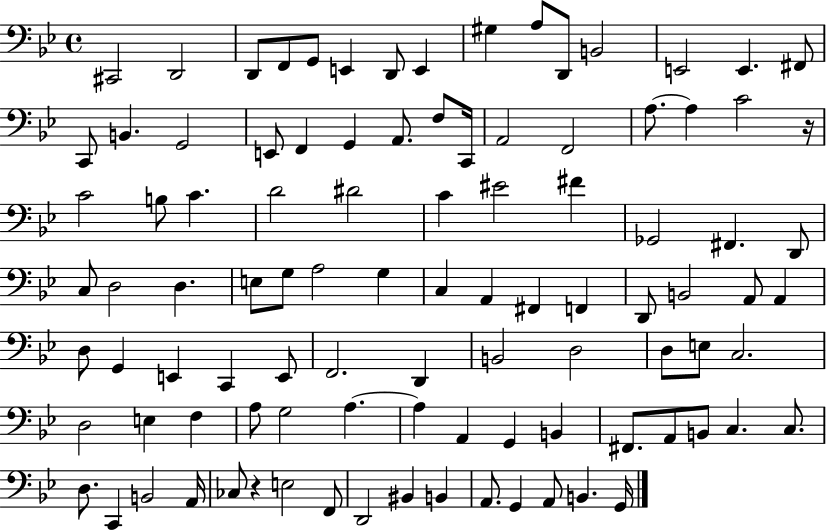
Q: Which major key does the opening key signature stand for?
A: Bb major